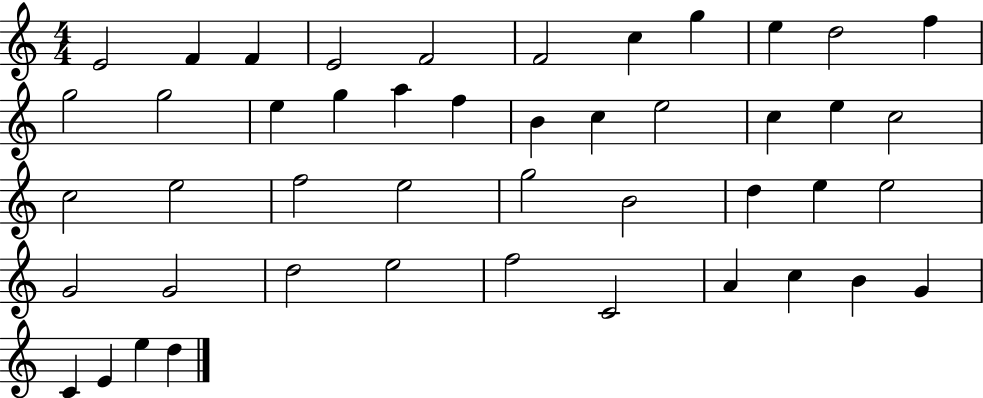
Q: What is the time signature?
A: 4/4